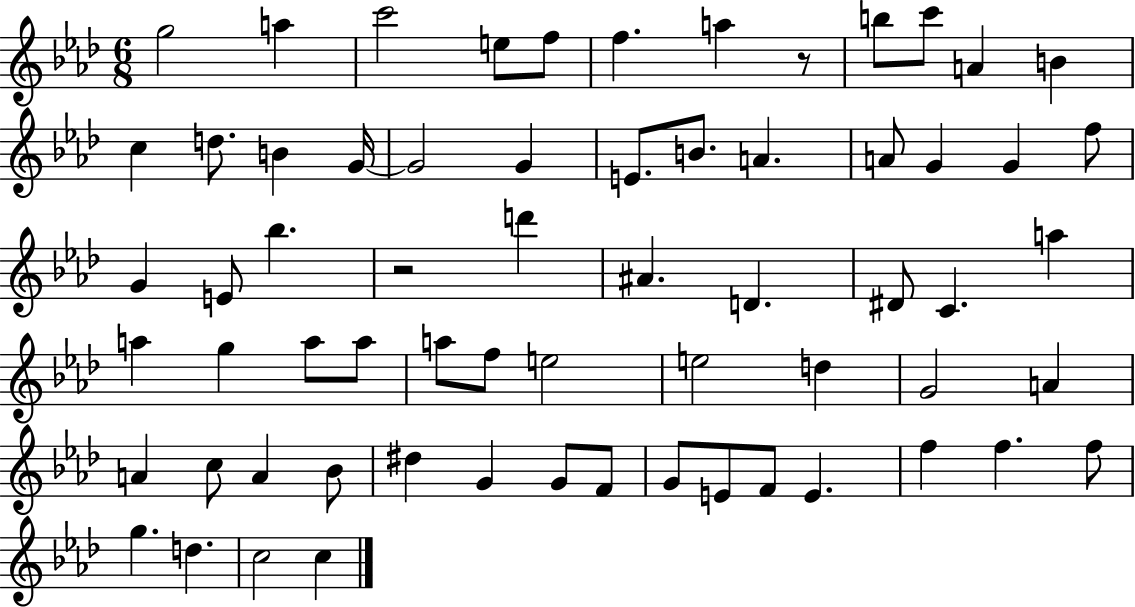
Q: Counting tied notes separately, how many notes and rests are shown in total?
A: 65